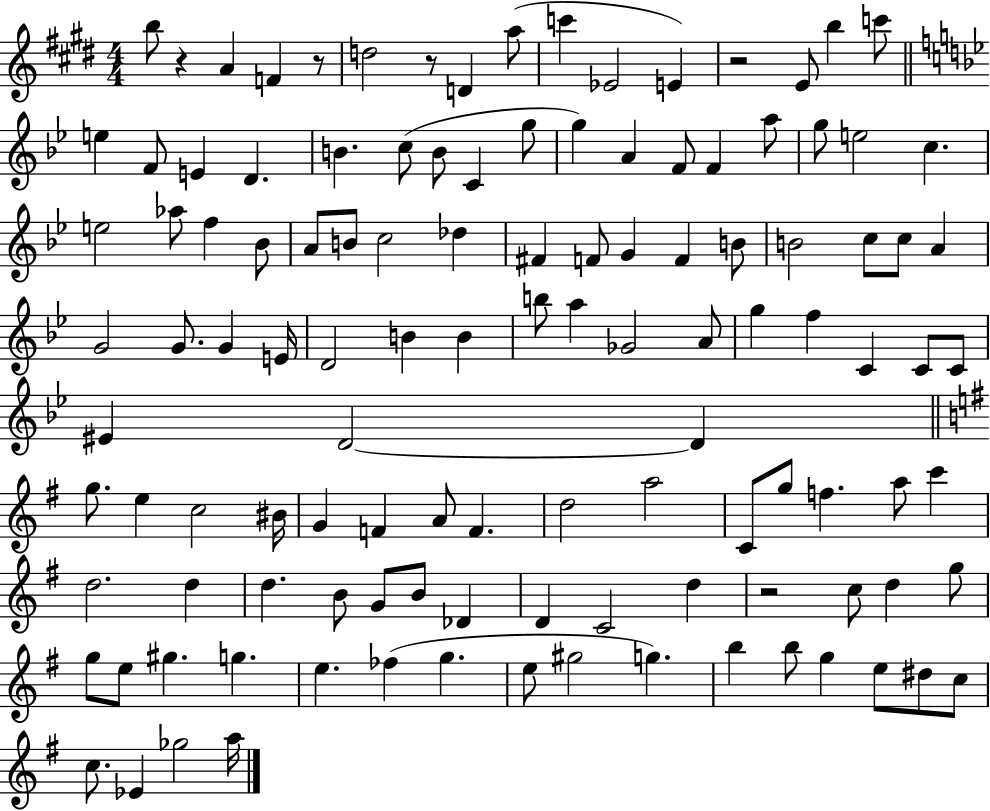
X:1
T:
M:4/4
L:1/8
K:E
b z2 A2 =F2 z | =d4 z =D2 (a | =c'2 _E4 =E2) | z4 E b2 =c' ||
K:Bb
=e2 F =E2 D3 | =B3 (c =B C2 g | g2) A2 F F2 a | g =e4 c3 |
=e4 _a f2 B | A =B c4 _d2 | ^F2 =F G2 =F2 =B | =B4 c c A2 |
G4 G3/2 G2 =E/2 | D4 =B2 =B2 | =b a2 _G4 A | g2 f2 C2 C C |
^E2 D4- D2 ||
K:G
g3/2 e2 c4 ^B/2 | G2 =F2 A =F3 | d4 a4 | C g =f3 a c'2 |
d6 d2 | d3 B G B _D2 | D2 C4 d2 | z4 c d2 g |
g e ^g3 =g3 | e3 (_f2 g3 | e ^g4 =g3) | b2 b g2 e ^d c |
c3/2 _E2 _g4 a/2 |]